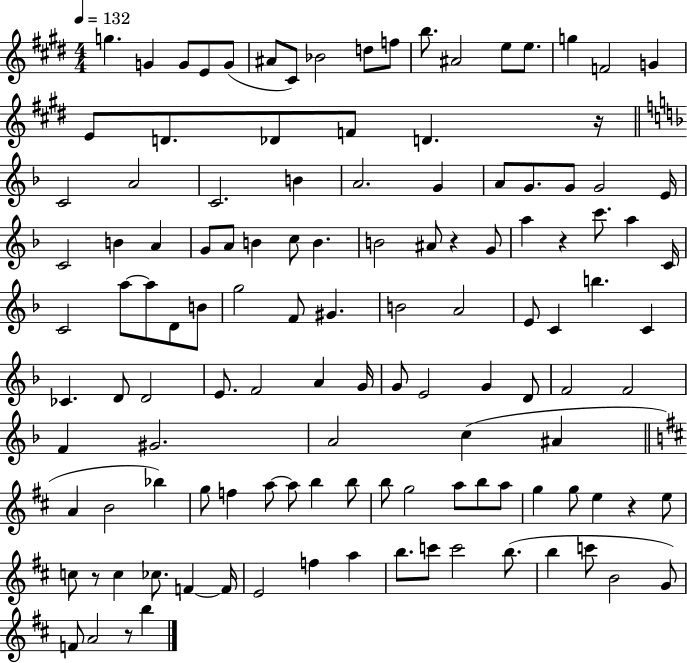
{
  \clef treble
  \numericTimeSignature
  \time 4/4
  \key e \major
  \tempo 4 = 132
  g''4. g'4 g'8 e'8 g'8( | ais'8 cis'8) bes'2 d''8 f''8 | b''8. ais'2 e''8 e''8. | g''4 f'2 g'4 | \break e'8 d'8. des'8 f'8 d'4. r16 | \bar "||" \break \key f \major c'2 a'2 | c'2. b'4 | a'2. g'4 | a'8 g'8. g'8 g'2 e'16 | \break c'2 b'4 a'4 | g'8 a'8 b'4 c''8 b'4. | b'2 ais'8 r4 g'8 | a''4 r4 c'''8. a''4 c'16 | \break c'2 a''8~ a''8 d'8 b'8 | g''2 f'8 gis'4. | b'2 a'2 | e'8 c'4 b''4. c'4 | \break ces'4. d'8 d'2 | e'8. f'2 a'4 g'16 | g'8 e'2 g'4 d'8 | f'2 f'2 | \break f'4 gis'2. | a'2 c''4( ais'4 | \bar "||" \break \key d \major a'4 b'2 bes''4) | g''8 f''4 a''8~ a''8 b''4 b''8 | b''8 g''2 a''8 b''8 a''8 | g''4 g''8 e''4 r4 e''8 | \break c''8 r8 c''4 ces''8. f'4~ f'16 | e'2 f''4 a''4 | b''8. c'''8 c'''2 b''8.( | b''4 c'''8 b'2 g'8) | \break f'8 a'2 r8 b''4 | \bar "|."
}